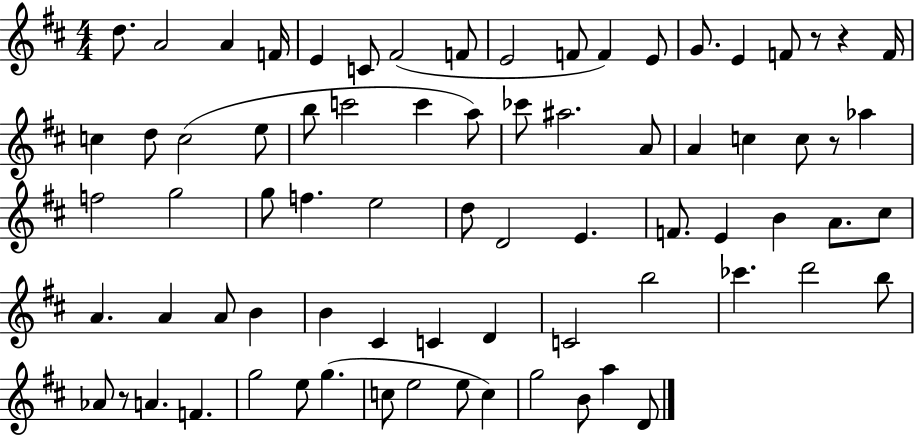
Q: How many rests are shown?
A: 4